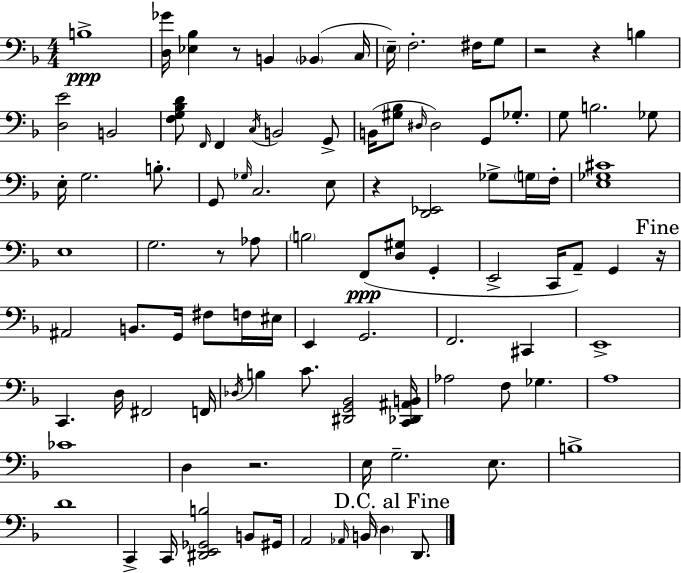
X:1
T:
M:4/4
L:1/8
K:Dm clef=bass
!ppp!!accent!=B,8 | [D,_G]/2 [_E,B,]2 z =B,,2 (_B,,2 C,/2 | !tenuto!E,/2) .F,6 ^F,/2 G, | z4 z2 =B,2 |
[D,E]4 =B,,4 | [F,G,B,D] {F,,/2} F,,2 {/C,/2} =B,,4 !accent!G,, | (=B,,/2 [^G,_B,] {^D,/2} ^D,4) =G,, ._G,3/2 | G, =B,6 _G, |
.E,/2 G,6 .=B,3/2 | G,, {_G,/2} C,6 E, | z2 [D,,_E,,]4 !accent!_G, =G,/2 .F,/2 | [E,_G,^C]8 |
E,8 | G,6 z _A, | =B,4 (!ppp!F,, [D,^G,] .=G,,2 | !accent!E,,4 C,,/2 !tenuto!A,,) G,,2 z/2 "^Fine"|
^A,,4 =B,,3/2 G,,/2 ^F, =F,/2 ^E,/2 | E,,2 G,,6 | F,,6 ^C,,2 | !accent!E,,8 |
C,,3 D,/2 ^F,,4 =F,,/2 | {/_D,/2} =B,2 C3/2 [^D,,G,,_B,,]4 [C,,_D,,^A,,=B,,]/2 | _A,4 F, _G,3 | A,8 |
_C8 | D,2 z6 | E,/2 !tenuto!G,6 E,3/2 | !accent!=B,8 |
D8 | !accent!C,,2 C,,/2 [^D,,E,,_G,,=B,]4 =B,, ^G,,/2 | A,,4 {_A,,/2} =B,,/2 D,2 D,,3/2 "^D.C. al Fine"|]